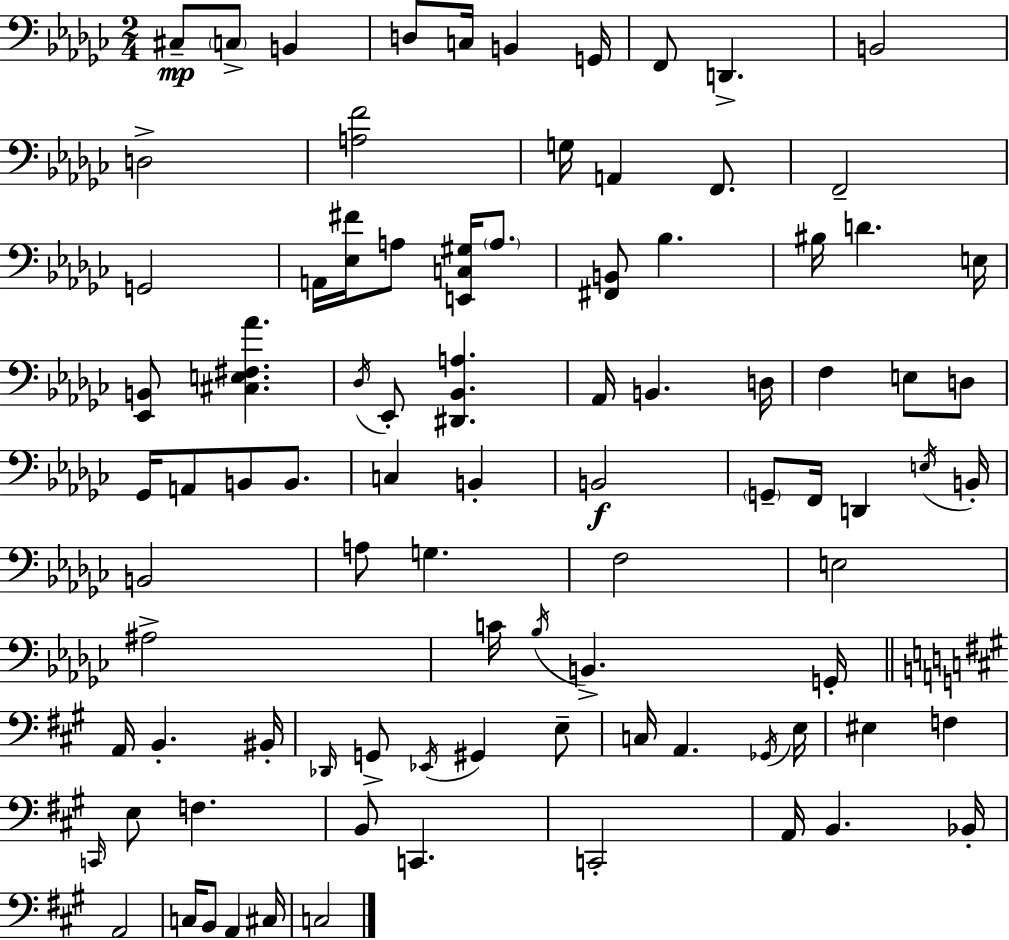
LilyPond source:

{
  \clef bass
  \numericTimeSignature
  \time 2/4
  \key ees \minor
  cis8--\mp \parenthesize c8-> b,4 | d8 c16 b,4 g,16 | f,8 d,4.-> | b,2 | \break d2-> | <a f'>2 | g16 a,4 f,8. | f,2-- | \break g,2 | a,16 <ees fis'>16 a8 <e, c gis>16 \parenthesize a8. | <fis, b,>8 bes4. | bis16 d'4. e16 | \break <ees, b,>8 <cis e fis aes'>4. | \acciaccatura { des16 } ees,8-. <dis, bes, a>4. | aes,16 b,4. d16 | f4 e8 d8 | \break ges,16 a,8 b,8 b,8. | c4 b,4-. | b,2\f | \parenthesize g,8-- f,16 d,4 \acciaccatura { e16 } b,16-. | \break b,2 | a8 g4. | f2 | e2 | \break ais2-> | c'16 \acciaccatura { bes16 } b,4.-> g,16-. | \bar "||" \break \key a \major a,16 b,4.-. bis,16-. | \grace { des,16 } g,8-> \acciaccatura { ees,16 } gis,4 e8-- | c16 a,4. \acciaccatura { ges,16 } e16 | eis4 f4 | \break \grace { c,16 } e8 f4. | b,8 c,4. | c,2-. | a,16 b,4. bes,16-. | \break a,2 | c16 b,8 a,4 cis16 | c2 | \bar "|."
}